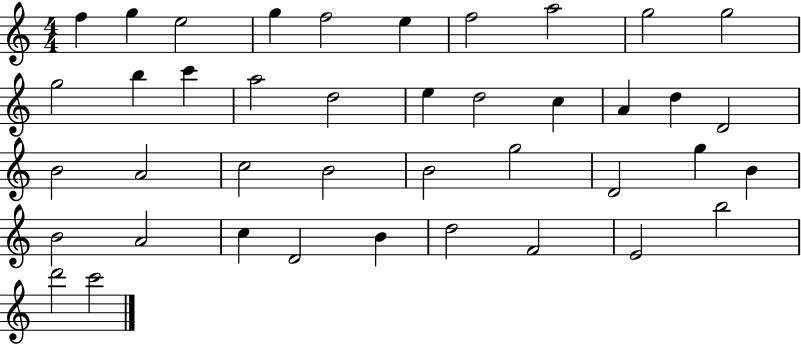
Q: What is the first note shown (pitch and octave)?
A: F5